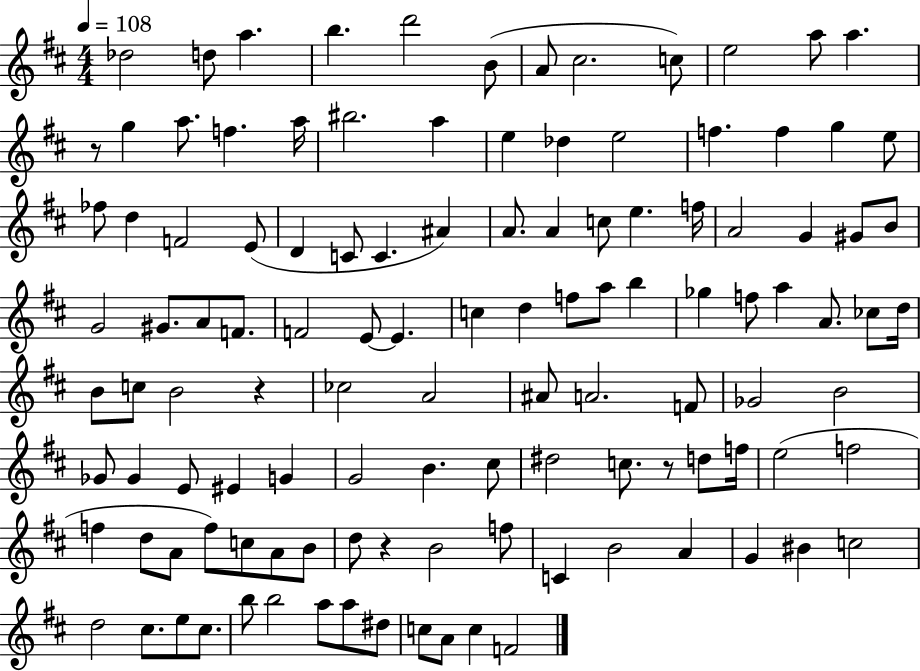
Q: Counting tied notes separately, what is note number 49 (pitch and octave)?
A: E4